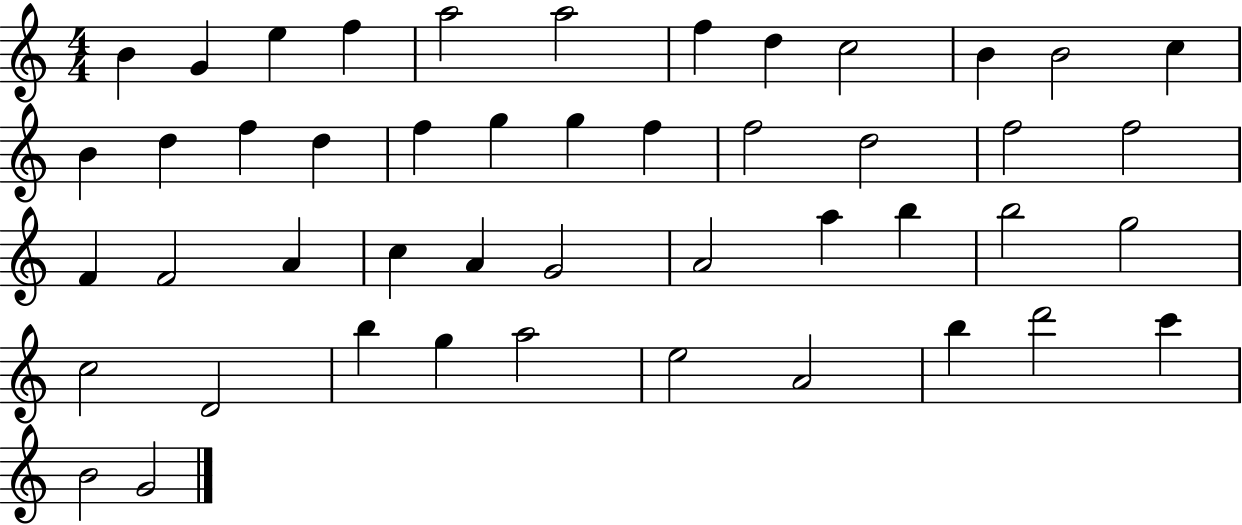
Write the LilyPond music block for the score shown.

{
  \clef treble
  \numericTimeSignature
  \time 4/4
  \key c \major
  b'4 g'4 e''4 f''4 | a''2 a''2 | f''4 d''4 c''2 | b'4 b'2 c''4 | \break b'4 d''4 f''4 d''4 | f''4 g''4 g''4 f''4 | f''2 d''2 | f''2 f''2 | \break f'4 f'2 a'4 | c''4 a'4 g'2 | a'2 a''4 b''4 | b''2 g''2 | \break c''2 d'2 | b''4 g''4 a''2 | e''2 a'2 | b''4 d'''2 c'''4 | \break b'2 g'2 | \bar "|."
}